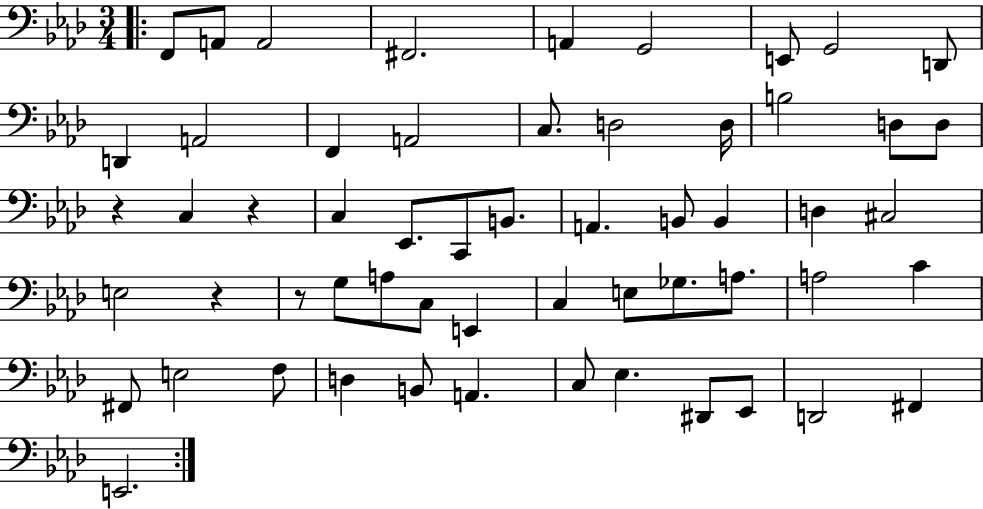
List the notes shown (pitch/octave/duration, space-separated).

F2/e A2/e A2/h F#2/h. A2/q G2/h E2/e G2/h D2/e D2/q A2/h F2/q A2/h C3/e. D3/h D3/s B3/h D3/e D3/e R/q C3/q R/q C3/q Eb2/e. C2/e B2/e. A2/q. B2/e B2/q D3/q C#3/h E3/h R/q R/e G3/e A3/e C3/e E2/q C3/q E3/e Gb3/e. A3/e. A3/h C4/q F#2/e E3/h F3/e D3/q B2/e A2/q. C3/e Eb3/q. D#2/e Eb2/e D2/h F#2/q E2/h.